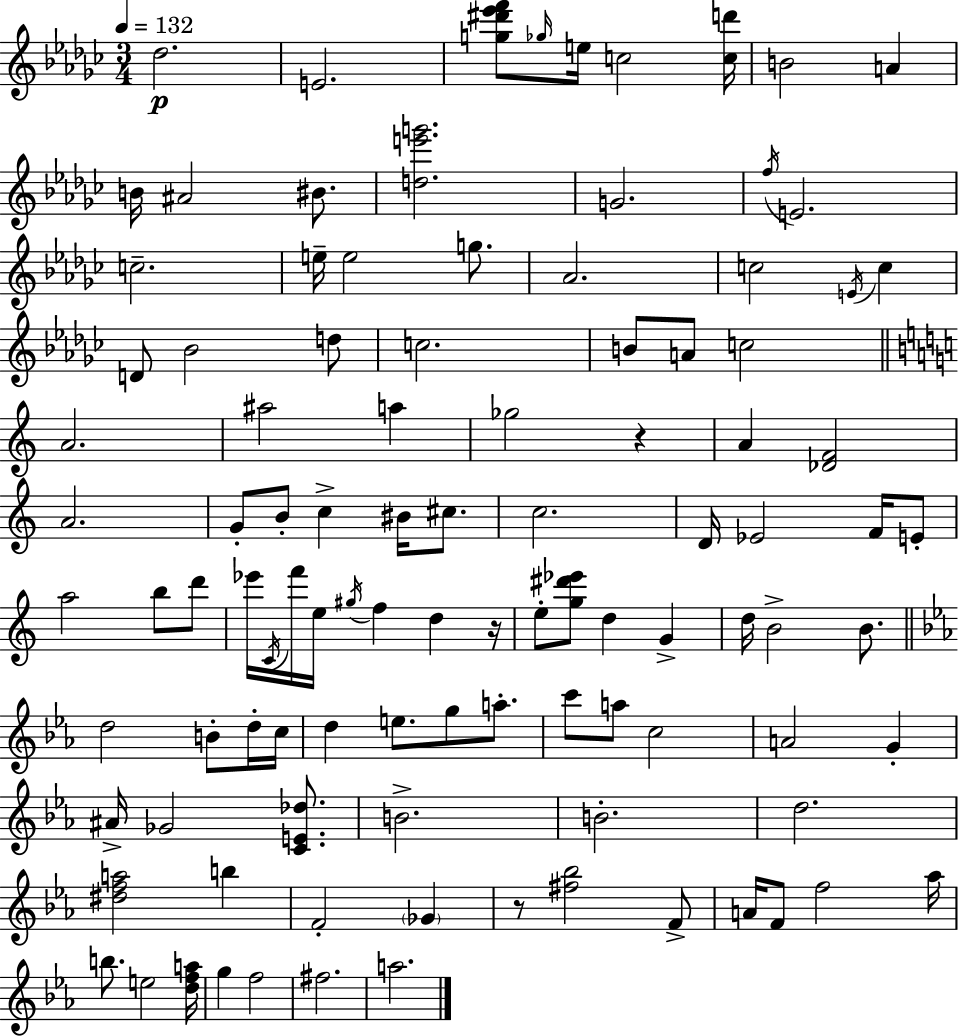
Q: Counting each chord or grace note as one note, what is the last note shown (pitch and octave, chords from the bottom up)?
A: A5